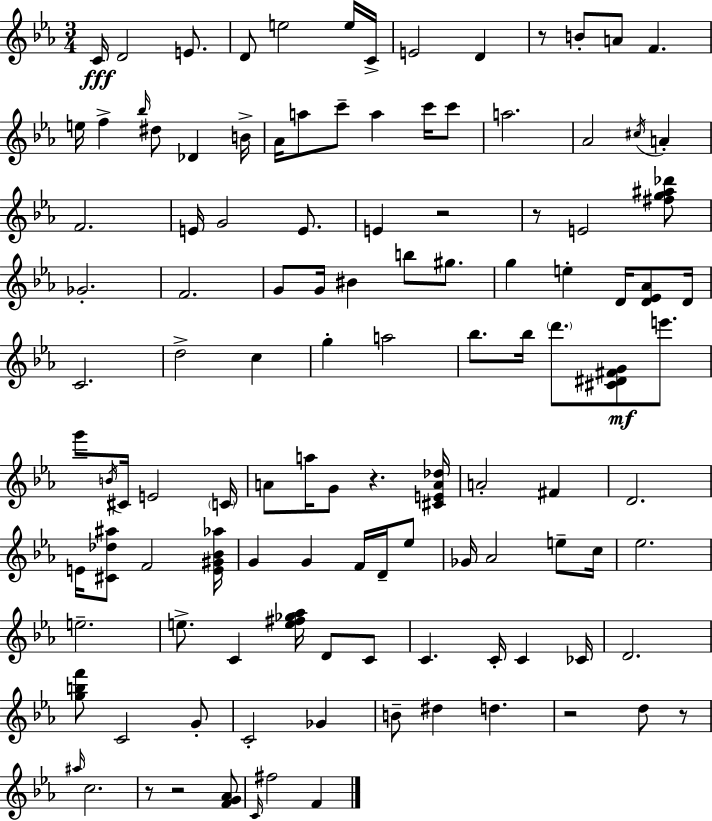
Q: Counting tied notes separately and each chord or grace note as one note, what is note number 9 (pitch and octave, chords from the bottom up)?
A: D4